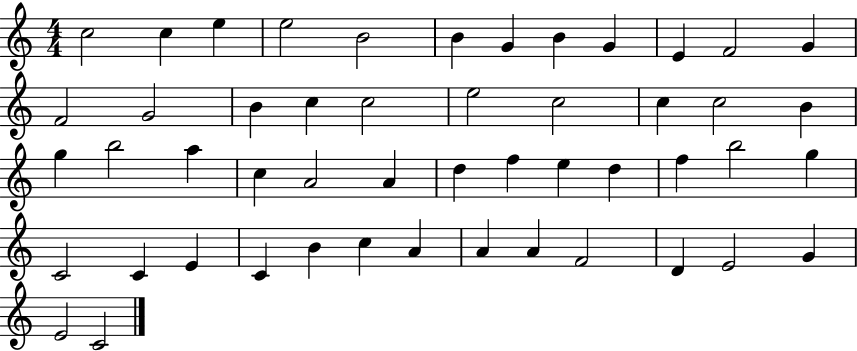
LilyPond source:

{
  \clef treble
  \numericTimeSignature
  \time 4/4
  \key c \major
  c''2 c''4 e''4 | e''2 b'2 | b'4 g'4 b'4 g'4 | e'4 f'2 g'4 | \break f'2 g'2 | b'4 c''4 c''2 | e''2 c''2 | c''4 c''2 b'4 | \break g''4 b''2 a''4 | c''4 a'2 a'4 | d''4 f''4 e''4 d''4 | f''4 b''2 g''4 | \break c'2 c'4 e'4 | c'4 b'4 c''4 a'4 | a'4 a'4 f'2 | d'4 e'2 g'4 | \break e'2 c'2 | \bar "|."
}